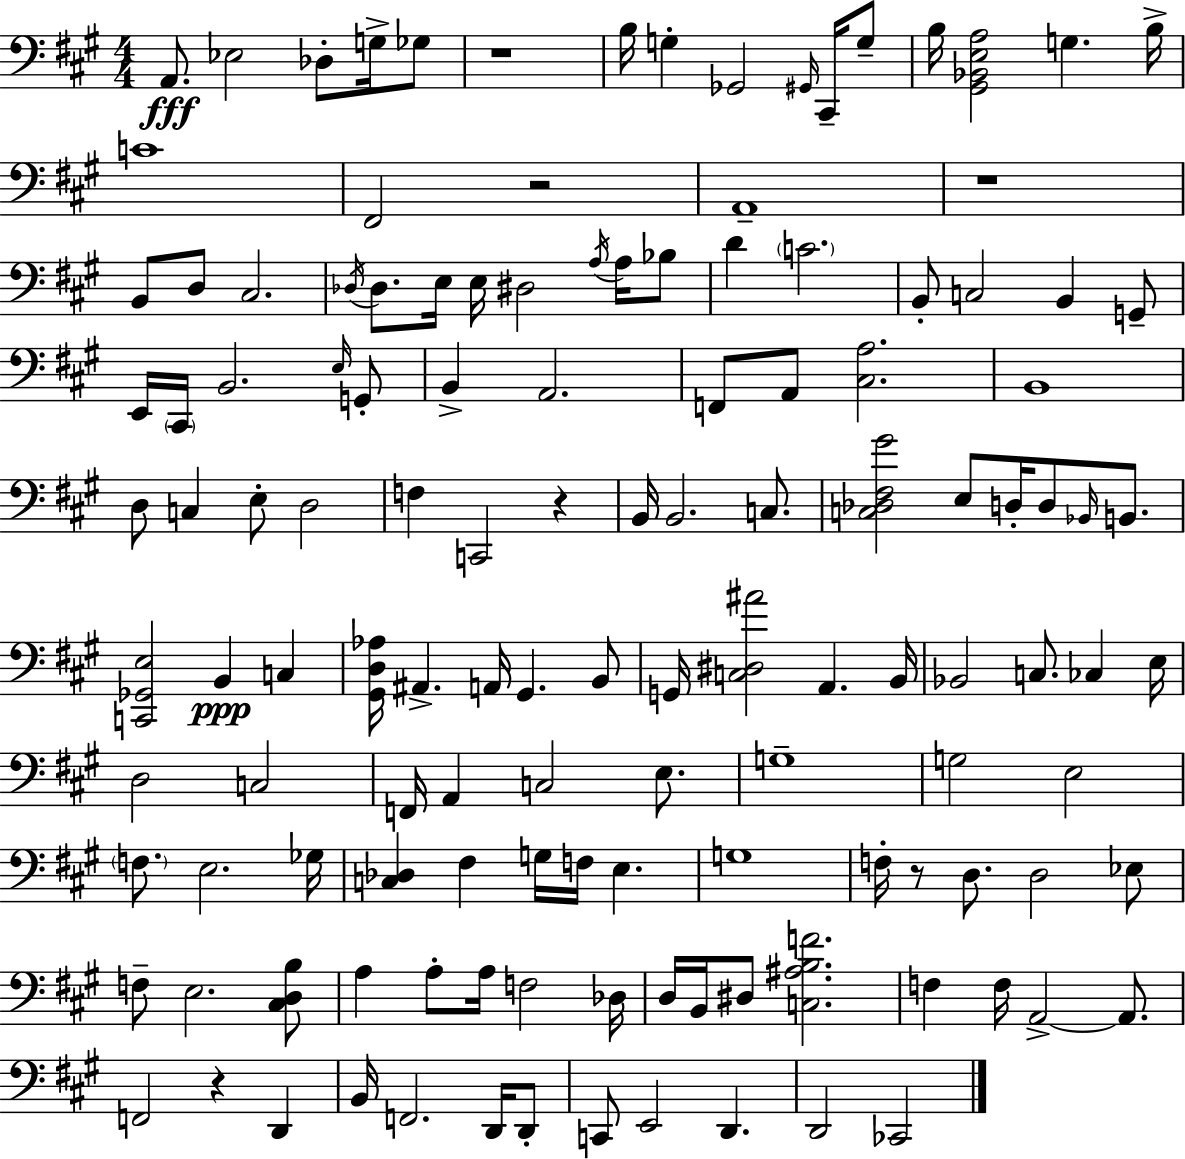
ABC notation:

X:1
T:
M:4/4
L:1/8
K:A clef=bass
!fff!A,,3/2 _E,4 ._D, !accent!=G,/2 _G, | z8 | B,/2 .=G,2 _G,,4 {^G,,/2} !tenuto!C,,/2 !tenuto!=G, | B,/2 [G,,_B,,E,A,]4 =G,3 !accent!=B,/2 |
=C8 | F,,4 z4 | !tenuto!A,,8 | z8 |
B,, D, C,6 | {/_D,/2} _D,3/2 E,/2 E,/2 ^D,4 {/A,/2} A,/2 _B, | D2 =C6 | .B,, =C,4 B,,2 !tenuto!=G,, |
E,,/2 C,,/2 B,,6 {E,/2} .=G,, | !accent!B,,2 A,,6 | =F,, A,, [C,A,]6 | B,,8 |
D, =C,2 .E, D,4 | =F,2 =C,,4 z2 | B,,/2 B,,6 =C,3/2 | [=C,_D,F,G]4 E, .=D,/2 =D, {_B,,/2} =B,,3/2 |
[=C,,_G,,E,]4 !ppp!B,,2 =C,2 | [G,,D,_A,]/2 !accent!^A,,3 =A,,/2 G,,3 B,, | =G,,/2 [=C,^D,^A]4 =A,,3 B,,/2 | _B,,4 =C,3/2 _C,2 E,/2 |
D,4 =C,4 | =F,,/2 A,,2 =C,4 E,3/2 | !tenuto!=G,8 | =G,4 E,4 |
=F,3/2 E,6 _G,/2 | [=C,_D,]2 F,2 =G,/2 =F,/2 E,3 | =G,8 | .=F,/2 z D,3/2 D,4 _E, |
!tenuto!=F, E,6 [C,D,B,] | A,2 .A, A,/2 =F,4 _D,/2 | D,/2 B,,/2 ^D, [=C,^A,B,=F]6 | =F,2 =F,/2 !accent!A,,4- A,,3/2 |
=F,,4 z2 D,,2 | B,,/2 =F,,6 D,,/2 .D,, | =C,, E,,4 D,,3 | D,,4 _C,,4 |]